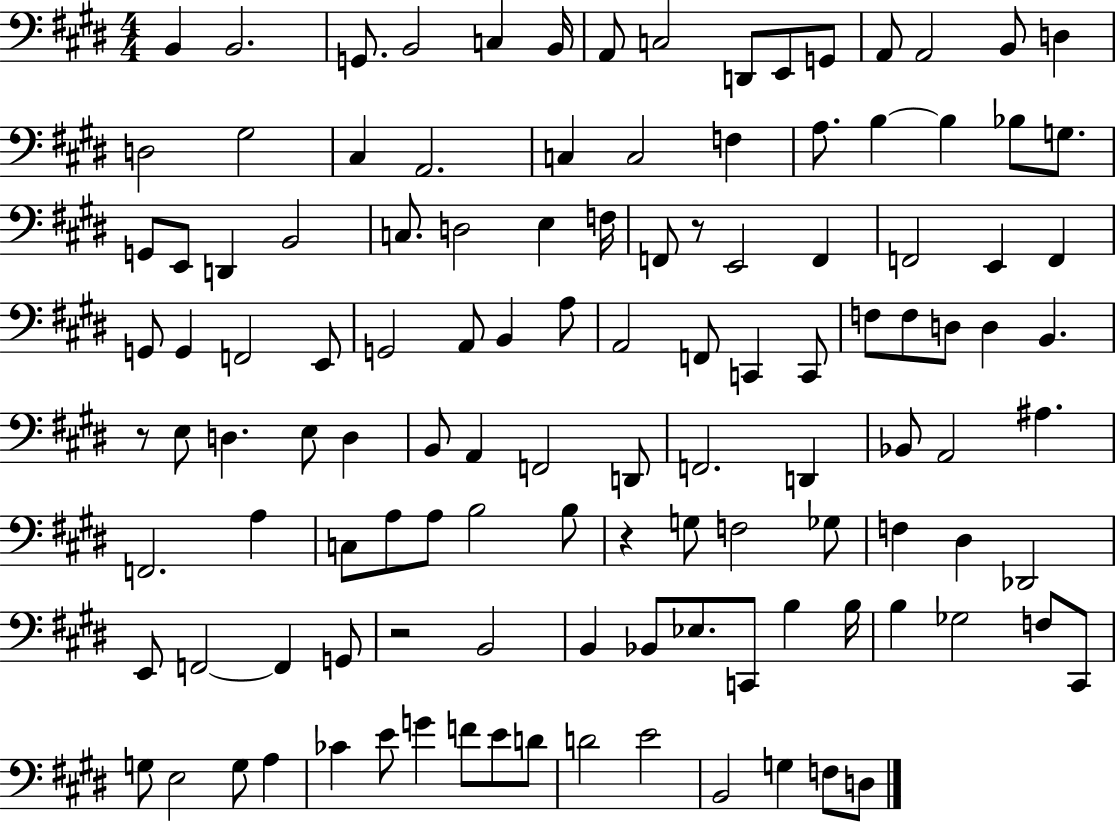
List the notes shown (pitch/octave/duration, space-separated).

B2/q B2/h. G2/e. B2/h C3/q B2/s A2/e C3/h D2/e E2/e G2/e A2/e A2/h B2/e D3/q D3/h G#3/h C#3/q A2/h. C3/q C3/h F3/q A3/e. B3/q B3/q Bb3/e G3/e. G2/e E2/e D2/q B2/h C3/e. D3/h E3/q F3/s F2/e R/e E2/h F2/q F2/h E2/q F2/q G2/e G2/q F2/h E2/e G2/h A2/e B2/q A3/e A2/h F2/e C2/q C2/e F3/e F3/e D3/e D3/q B2/q. R/e E3/e D3/q. E3/e D3/q B2/e A2/q F2/h D2/e F2/h. D2/q Bb2/e A2/h A#3/q. F2/h. A3/q C3/e A3/e A3/e B3/h B3/e R/q G3/e F3/h Gb3/e F3/q D#3/q Db2/h E2/e F2/h F2/q G2/e R/h B2/h B2/q Bb2/e Eb3/e. C2/e B3/q B3/s B3/q Gb3/h F3/e C#2/e G3/e E3/h G3/e A3/q Cb4/q E4/e G4/q F4/e E4/e D4/e D4/h E4/h B2/h G3/q F3/e D3/e